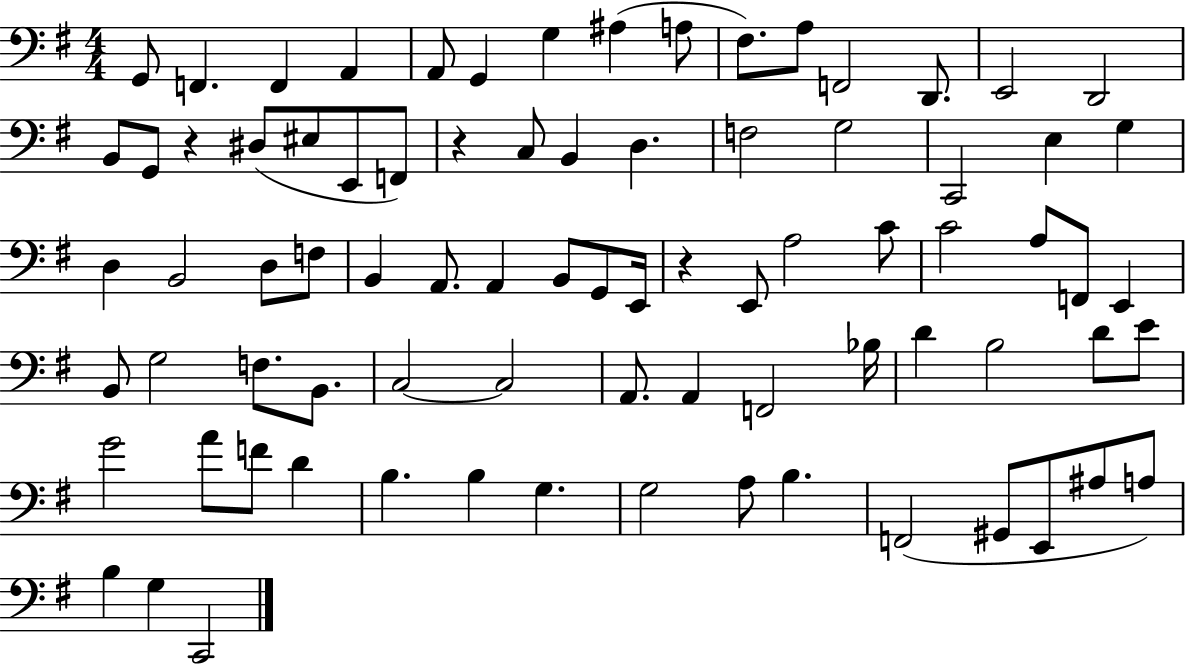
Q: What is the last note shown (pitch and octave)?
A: C2